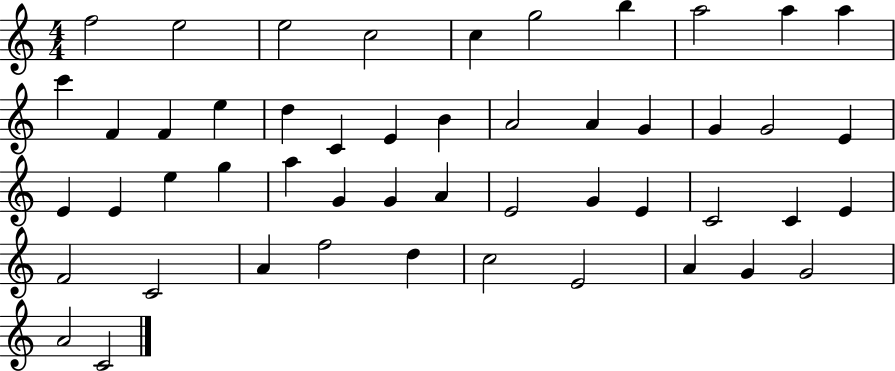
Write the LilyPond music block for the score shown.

{
  \clef treble
  \numericTimeSignature
  \time 4/4
  \key c \major
  f''2 e''2 | e''2 c''2 | c''4 g''2 b''4 | a''2 a''4 a''4 | \break c'''4 f'4 f'4 e''4 | d''4 c'4 e'4 b'4 | a'2 a'4 g'4 | g'4 g'2 e'4 | \break e'4 e'4 e''4 g''4 | a''4 g'4 g'4 a'4 | e'2 g'4 e'4 | c'2 c'4 e'4 | \break f'2 c'2 | a'4 f''2 d''4 | c''2 e'2 | a'4 g'4 g'2 | \break a'2 c'2 | \bar "|."
}